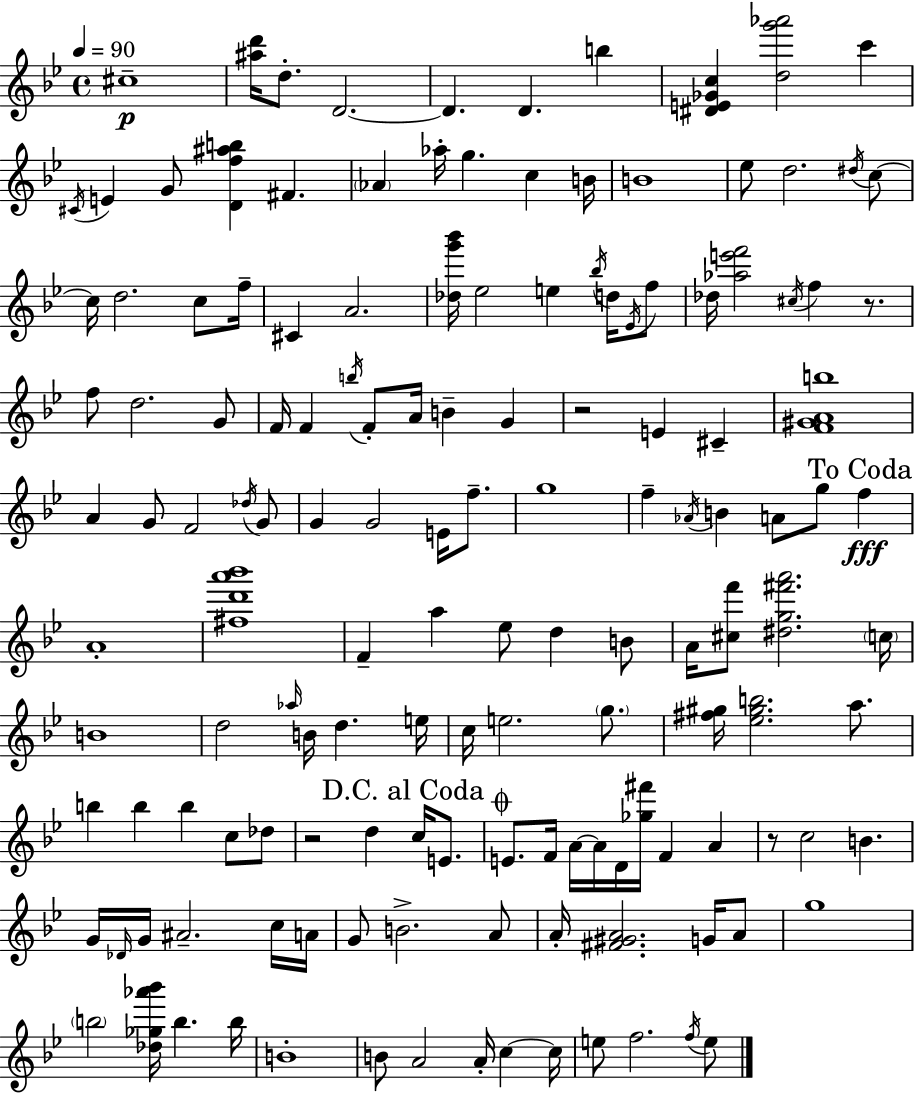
{
  \clef treble
  \time 4/4
  \defaultTimeSignature
  \key bes \major
  \tempo 4 = 90
  cis''1--\p | <ais'' d'''>16 d''8.-. d'2.~ | d'4. d'4. b''4 | <dis' e' ges' c''>4 <d'' g''' aes'''>2 c'''4 | \break \acciaccatura { cis'16 } e'4 g'8 <d' f'' ais'' b''>4 fis'4. | \parenthesize aes'4 aes''16-. g''4. c''4 b'16 | b'1 | ees''8 d''2. \acciaccatura { dis''16 } c''8~ | \break c''16 d''2. c''8 f''16-- | cis'4 a'2. | <des'' g''' bes'''>16 ees''2 e''4 \acciaccatura { bes''16 } d''16 \acciaccatura { ees'16 } f''8 | des''16 <aes'' e''' f'''>2 \acciaccatura { cis''16 } f''4 r8. | \break f''8 d''2. g'8 | f'16 f'4 \acciaccatura { b''16 } f'8-. a'16 b'4-- g'4 | r2 e'4 cis'4-- | <f' gis' a' b''>1 | \break a'4 g'8 f'2 \acciaccatura { des''16 } g'8 | g'4 g'2 e'16 f''8.-- | g''1 | f''4-- \acciaccatura { aes'16 } b'4 a'8 g''8 f''4\fff | \break \once \override Score.RehearsalMark.break-visibility = #begin-of-line-invisible \once \override Score.RehearsalMark.self-alignment-X = #RIGHT \mark "To Coda" a'1-. | <fis'' d''' a''' bes'''>1 | f'4-- a''4 ees''8 d''4 b'8 | a'16 <cis'' f'''>8 <dis'' g'' fis''' a'''>2. \parenthesize c''16 | \break b'1 | d''2 \grace { aes''16 } b'16 d''4. e''16 | c''16 e''2. \parenthesize g''8. | <fis'' gis''>16 <ees'' gis'' b''>2. a''8. | \break b''4 b''4 b''4 c''8 des''8 | r2 d''4 c''16 e'8. | \once \override Score.RehearsalMark.break-visibility = #begin-of-line-invisible \once \override Score.RehearsalMark.self-alignment-X = #RIGHT \mark "D.C. al Coda" <>^\markup { \musicglyph "scripts.coda" } e'8. f'16 a'16~ a'16 d'16 <ges'' fis'''>16 f'4 a'4 | r8 c''2 b'4. | \break g'16 \grace { des'16 } g'16 ais'2.-- c''16 a'16 | g'8 b'2.-> a'8 | a'16-. <fis' gis' a'>2. g'16 a'8 | g''1 | \break \parenthesize b''2 <des'' ges'' aes''' bes'''>16 b''4. b''16 | b'1-. | b'8 a'2 a'16-. c''4~ c''16 | e''8 f''2. \acciaccatura { f''16 } e''8 | \break \bar "|."
}